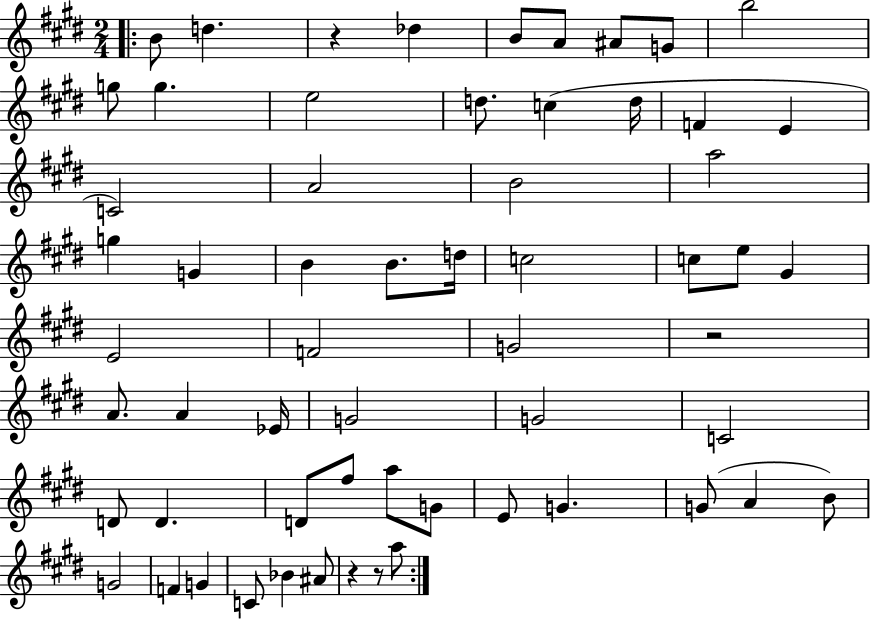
B4/e D5/q. R/q Db5/q B4/e A4/e A#4/e G4/e B5/h G5/e G5/q. E5/h D5/e. C5/q D5/s F4/q E4/q C4/h A4/h B4/h A5/h G5/q G4/q B4/q B4/e. D5/s C5/h C5/e E5/e G#4/q E4/h F4/h G4/h R/h A4/e. A4/q Eb4/s G4/h G4/h C4/h D4/e D4/q. D4/e F#5/e A5/e G4/e E4/e G4/q. G4/e A4/q B4/e G4/h F4/q G4/q C4/e Bb4/q A#4/e R/q R/e A5/e